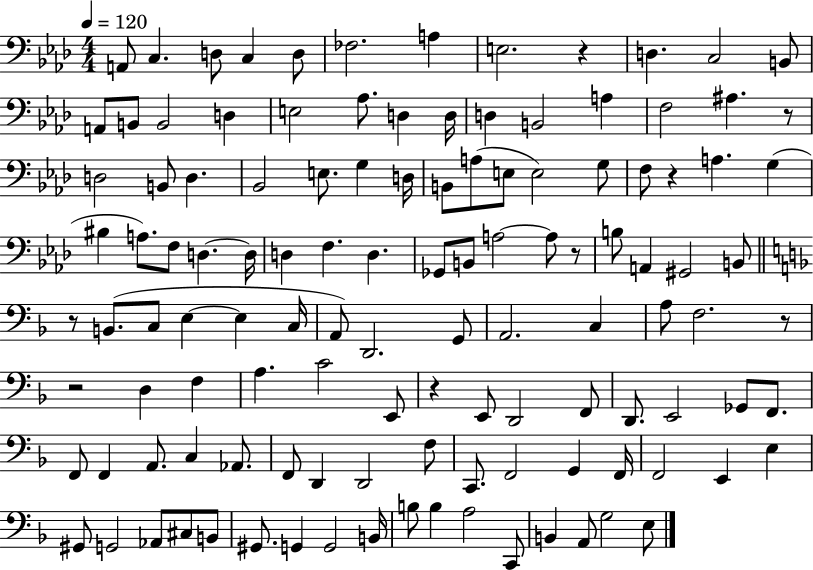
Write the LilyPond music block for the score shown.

{
  \clef bass
  \numericTimeSignature
  \time 4/4
  \key aes \major
  \tempo 4 = 120
  a,8 c4. d8 c4 d8 | fes2. a4 | e2. r4 | d4. c2 b,8 | \break a,8 b,8 b,2 d4 | e2 aes8. d4 d16 | d4 b,2 a4 | f2 ais4. r8 | \break d2 b,8 d4. | bes,2 e8. g4 d16 | b,8 a8( e8 e2) g8 | f8 r4 a4. g4( | \break bis4 a8.) f8 d4.~ d16 | d4 f4. d4. | ges,8 b,8 a2~ a8 r8 | b8 a,4 gis,2 b,8 | \break \bar "||" \break \key f \major r8 b,8.( c8 e4~ e4 c16 | a,8) d,2. g,8 | a,2. c4 | a8 f2. r8 | \break r2 d4 f4 | a4. c'2 e,8 | r4 e,8 d,2 f,8 | d,8. e,2 ges,8 f,8. | \break f,8 f,4 a,8. c4 aes,8. | f,8 d,4 d,2 f8 | c,8. f,2 g,4 f,16 | f,2 e,4 e4 | \break gis,8 g,2 aes,8 cis8 b,8 | gis,8. g,4 g,2 b,16 | b8 b4 a2 c,8 | b,4 a,8 g2 e8 | \break \bar "|."
}